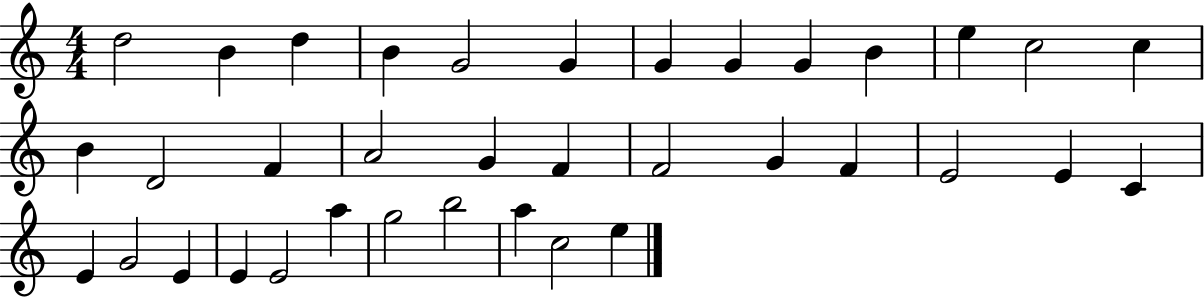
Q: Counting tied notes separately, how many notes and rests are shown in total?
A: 36